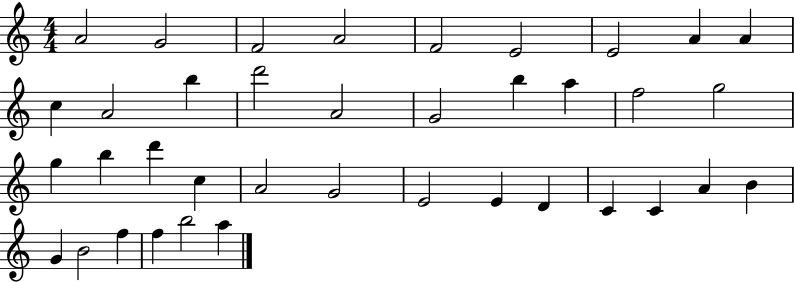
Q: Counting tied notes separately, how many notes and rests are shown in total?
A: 38